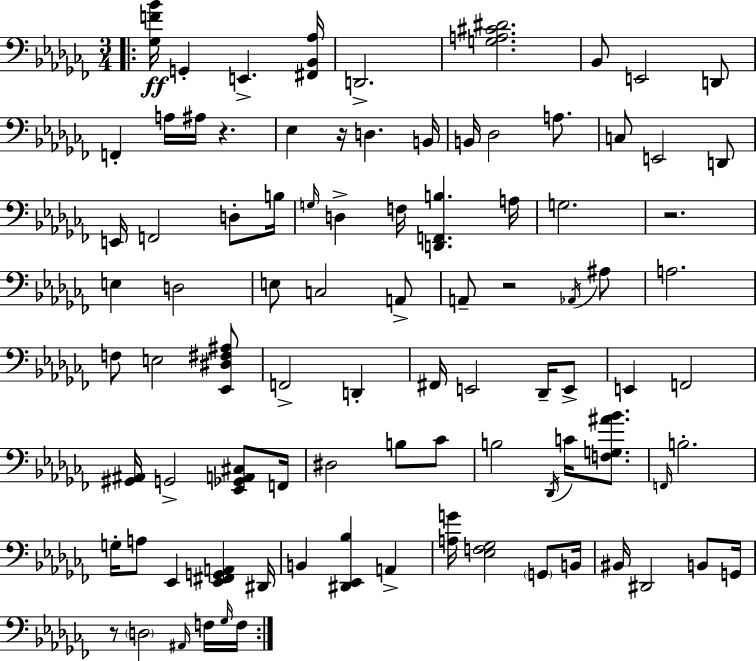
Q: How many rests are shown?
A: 5